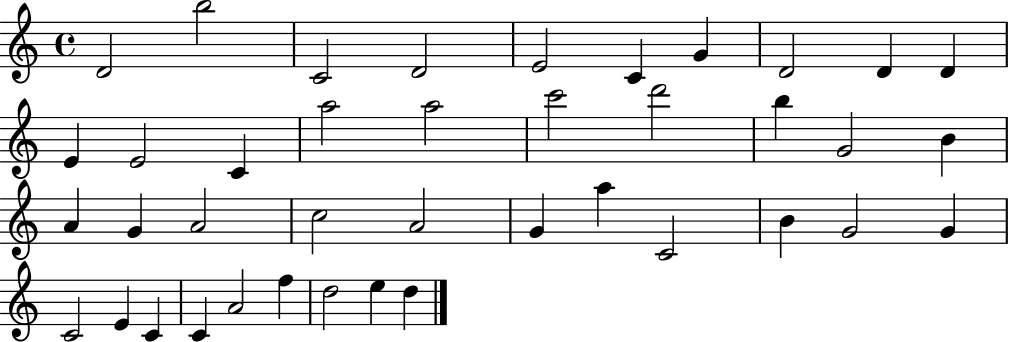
{
  \clef treble
  \time 4/4
  \defaultTimeSignature
  \key c \major
  d'2 b''2 | c'2 d'2 | e'2 c'4 g'4 | d'2 d'4 d'4 | \break e'4 e'2 c'4 | a''2 a''2 | c'''2 d'''2 | b''4 g'2 b'4 | \break a'4 g'4 a'2 | c''2 a'2 | g'4 a''4 c'2 | b'4 g'2 g'4 | \break c'2 e'4 c'4 | c'4 a'2 f''4 | d''2 e''4 d''4 | \bar "|."
}